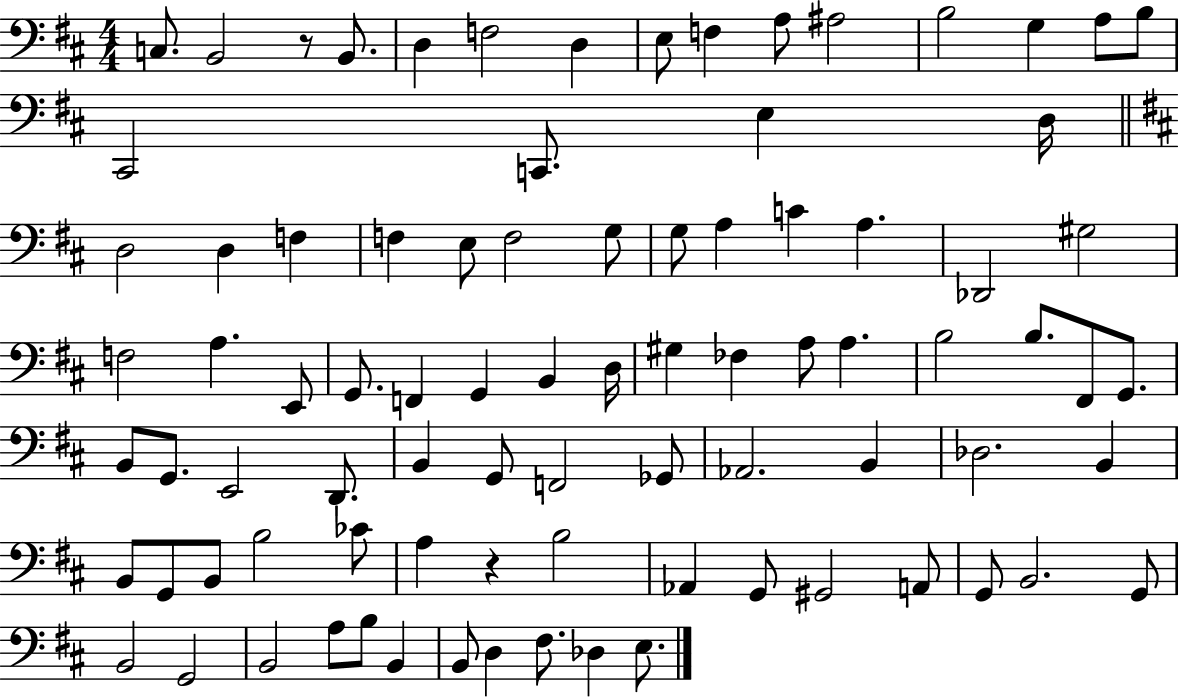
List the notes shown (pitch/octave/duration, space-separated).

C3/e. B2/h R/e B2/e. D3/q F3/h D3/q E3/e F3/q A3/e A#3/h B3/h G3/q A3/e B3/e C#2/h C2/e. E3/q D3/s D3/h D3/q F3/q F3/q E3/e F3/h G3/e G3/e A3/q C4/q A3/q. Db2/h G#3/h F3/h A3/q. E2/e G2/e. F2/q G2/q B2/q D3/s G#3/q Fb3/q A3/e A3/q. B3/h B3/e. F#2/e G2/e. B2/e G2/e. E2/h D2/e. B2/q G2/e F2/h Gb2/e Ab2/h. B2/q Db3/h. B2/q B2/e G2/e B2/e B3/h Cb4/e A3/q R/q B3/h Ab2/q G2/e G#2/h A2/e G2/e B2/h. G2/e B2/h G2/h B2/h A3/e B3/e B2/q B2/e D3/q F#3/e. Db3/q E3/e.